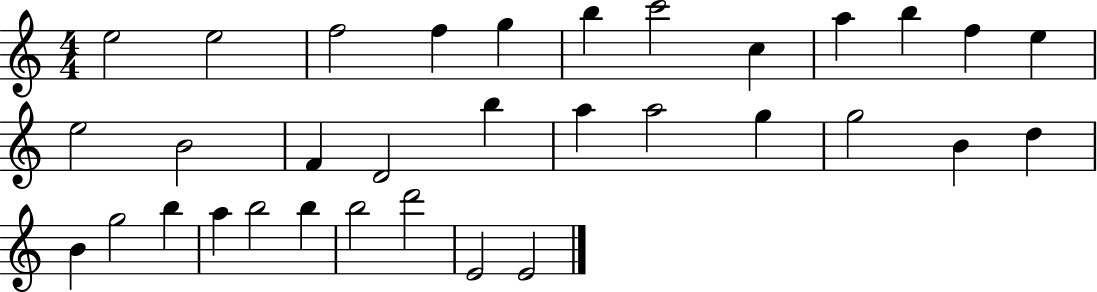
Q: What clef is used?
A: treble